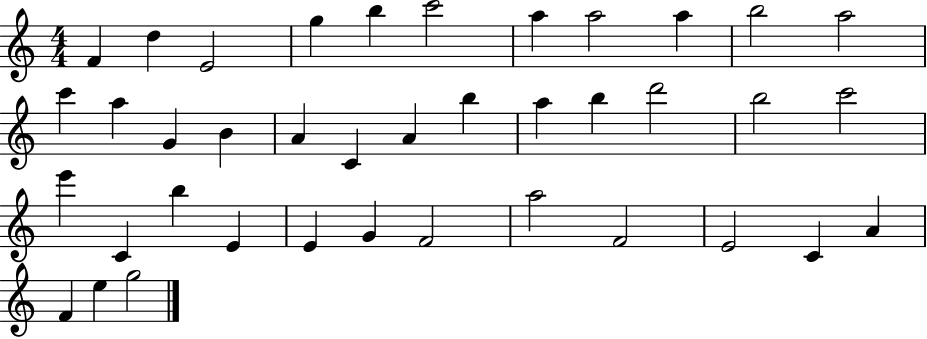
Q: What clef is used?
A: treble